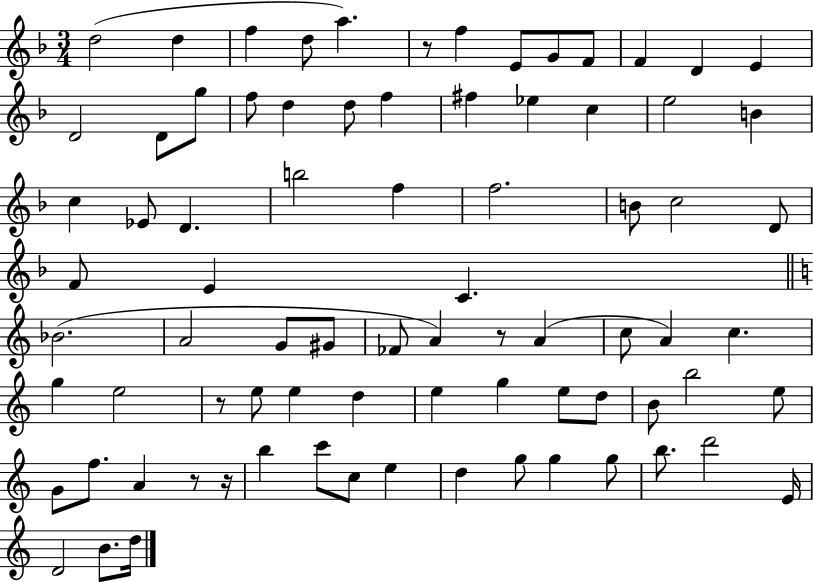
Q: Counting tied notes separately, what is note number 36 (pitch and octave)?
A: C4